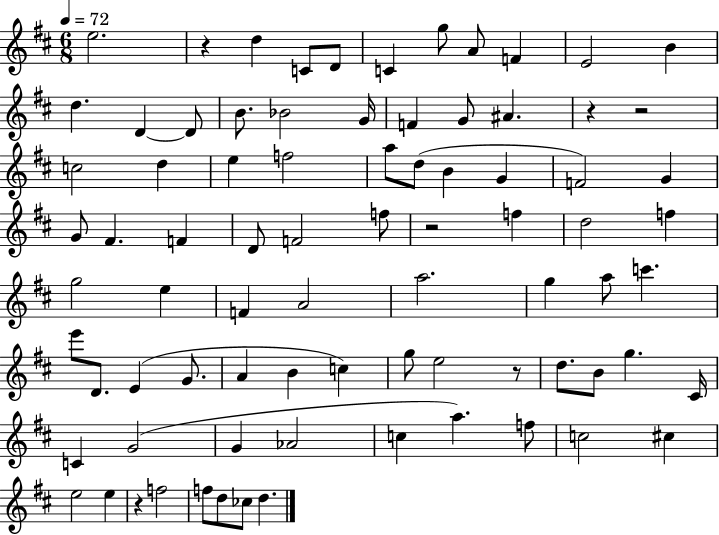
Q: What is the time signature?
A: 6/8